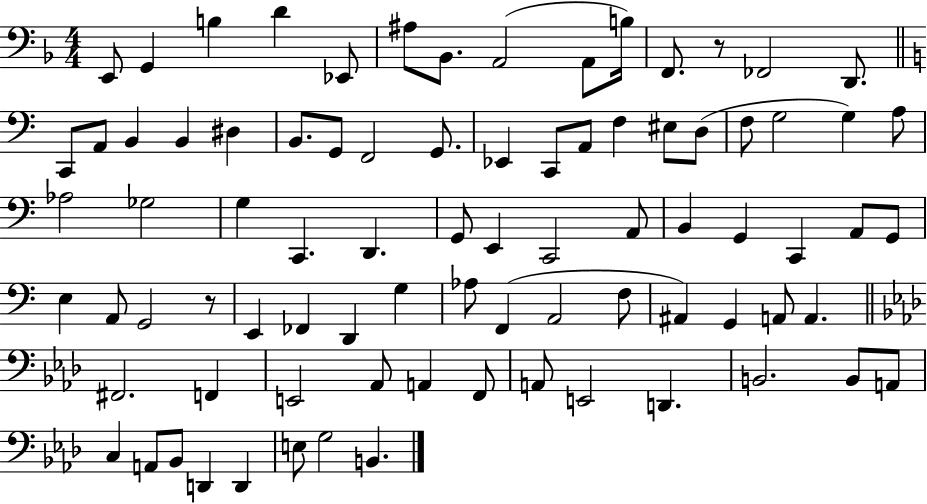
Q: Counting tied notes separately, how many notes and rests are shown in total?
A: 83